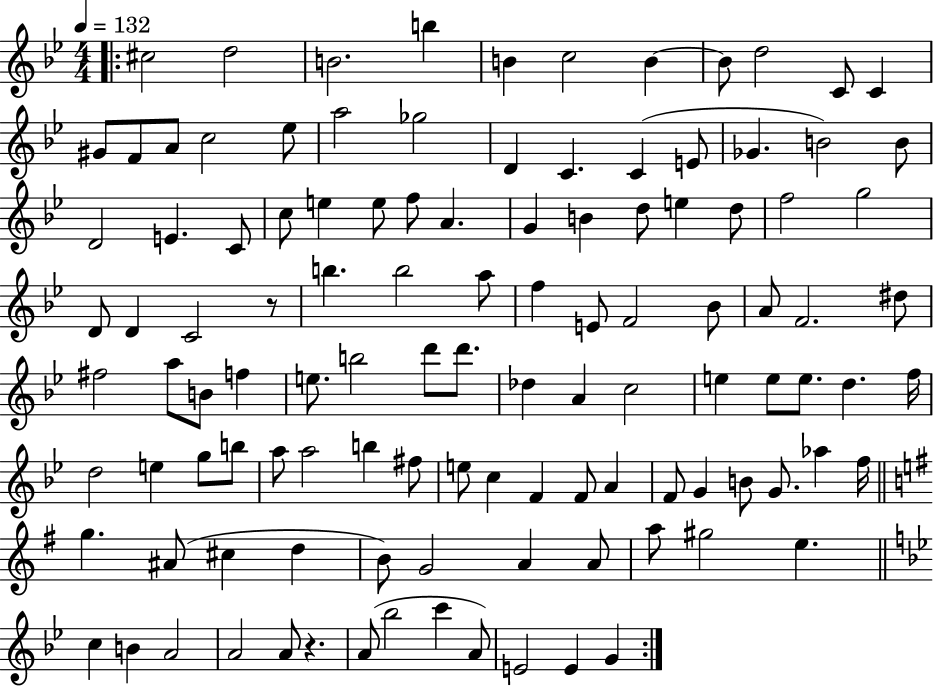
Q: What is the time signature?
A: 4/4